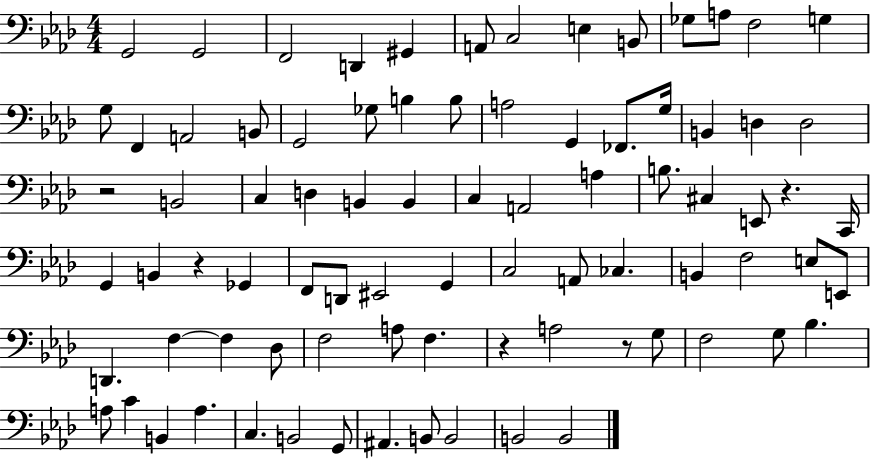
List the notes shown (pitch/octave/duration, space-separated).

G2/h G2/h F2/h D2/q G#2/q A2/e C3/h E3/q B2/e Gb3/e A3/e F3/h G3/q G3/e F2/q A2/h B2/e G2/h Gb3/e B3/q B3/e A3/h G2/q Fb2/e. G3/s B2/q D3/q D3/h R/h B2/h C3/q D3/q B2/q B2/q C3/q A2/h A3/q B3/e. C#3/q E2/e R/q. C2/s G2/q B2/q R/q Gb2/q F2/e D2/e E#2/h G2/q C3/h A2/e Cb3/q. B2/q F3/h E3/e E2/e D2/q. F3/q F3/q Db3/e F3/h A3/e F3/q. R/q A3/h R/e G3/e F3/h G3/e Bb3/q. A3/e C4/q B2/q A3/q. C3/q. B2/h G2/e A#2/q. B2/e B2/h B2/h B2/h